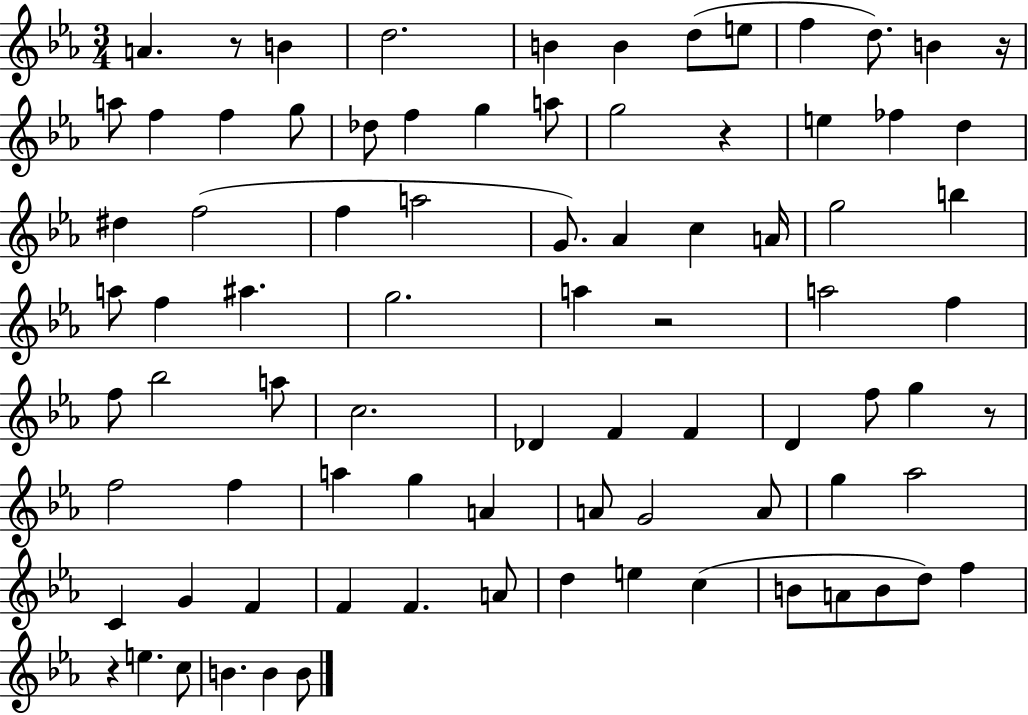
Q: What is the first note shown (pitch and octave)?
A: A4